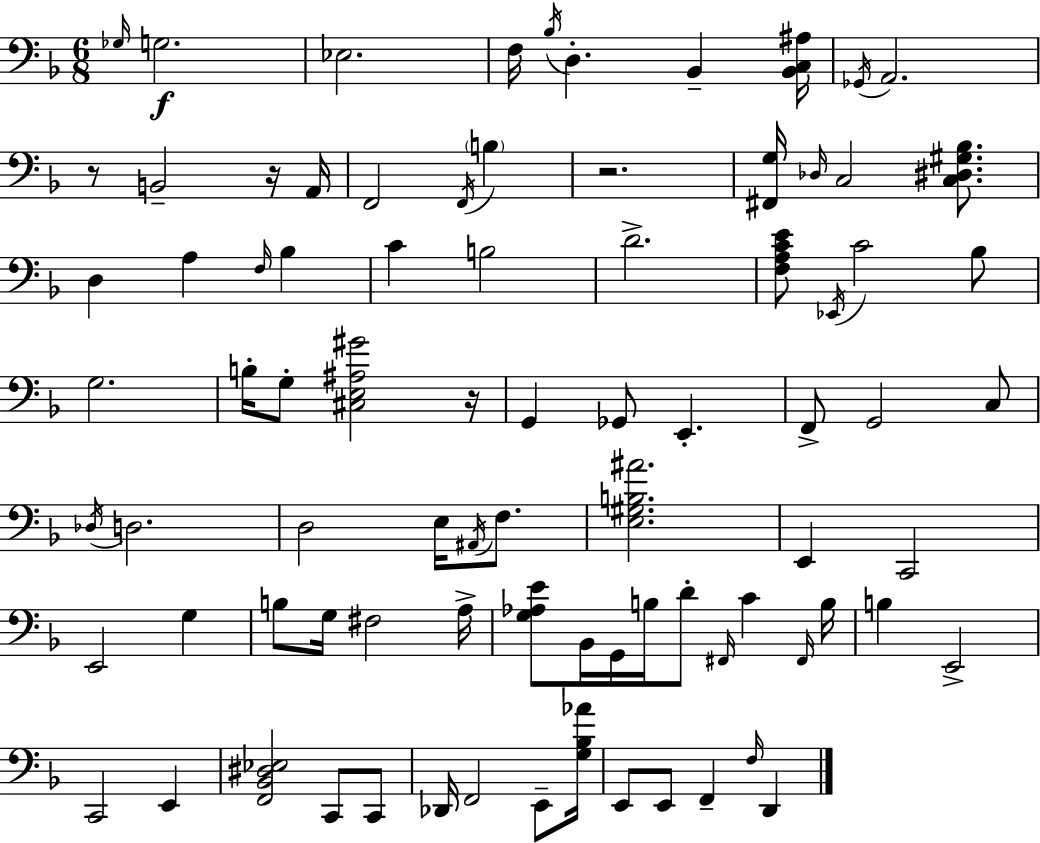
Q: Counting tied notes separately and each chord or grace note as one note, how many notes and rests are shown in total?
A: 84